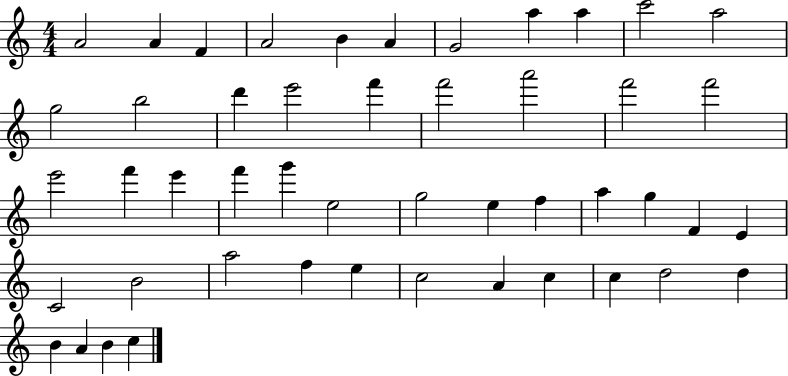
A4/h A4/q F4/q A4/h B4/q A4/q G4/h A5/q A5/q C6/h A5/h G5/h B5/h D6/q E6/h F6/q F6/h A6/h F6/h F6/h E6/h F6/q E6/q F6/q G6/q E5/h G5/h E5/q F5/q A5/q G5/q F4/q E4/q C4/h B4/h A5/h F5/q E5/q C5/h A4/q C5/q C5/q D5/h D5/q B4/q A4/q B4/q C5/q